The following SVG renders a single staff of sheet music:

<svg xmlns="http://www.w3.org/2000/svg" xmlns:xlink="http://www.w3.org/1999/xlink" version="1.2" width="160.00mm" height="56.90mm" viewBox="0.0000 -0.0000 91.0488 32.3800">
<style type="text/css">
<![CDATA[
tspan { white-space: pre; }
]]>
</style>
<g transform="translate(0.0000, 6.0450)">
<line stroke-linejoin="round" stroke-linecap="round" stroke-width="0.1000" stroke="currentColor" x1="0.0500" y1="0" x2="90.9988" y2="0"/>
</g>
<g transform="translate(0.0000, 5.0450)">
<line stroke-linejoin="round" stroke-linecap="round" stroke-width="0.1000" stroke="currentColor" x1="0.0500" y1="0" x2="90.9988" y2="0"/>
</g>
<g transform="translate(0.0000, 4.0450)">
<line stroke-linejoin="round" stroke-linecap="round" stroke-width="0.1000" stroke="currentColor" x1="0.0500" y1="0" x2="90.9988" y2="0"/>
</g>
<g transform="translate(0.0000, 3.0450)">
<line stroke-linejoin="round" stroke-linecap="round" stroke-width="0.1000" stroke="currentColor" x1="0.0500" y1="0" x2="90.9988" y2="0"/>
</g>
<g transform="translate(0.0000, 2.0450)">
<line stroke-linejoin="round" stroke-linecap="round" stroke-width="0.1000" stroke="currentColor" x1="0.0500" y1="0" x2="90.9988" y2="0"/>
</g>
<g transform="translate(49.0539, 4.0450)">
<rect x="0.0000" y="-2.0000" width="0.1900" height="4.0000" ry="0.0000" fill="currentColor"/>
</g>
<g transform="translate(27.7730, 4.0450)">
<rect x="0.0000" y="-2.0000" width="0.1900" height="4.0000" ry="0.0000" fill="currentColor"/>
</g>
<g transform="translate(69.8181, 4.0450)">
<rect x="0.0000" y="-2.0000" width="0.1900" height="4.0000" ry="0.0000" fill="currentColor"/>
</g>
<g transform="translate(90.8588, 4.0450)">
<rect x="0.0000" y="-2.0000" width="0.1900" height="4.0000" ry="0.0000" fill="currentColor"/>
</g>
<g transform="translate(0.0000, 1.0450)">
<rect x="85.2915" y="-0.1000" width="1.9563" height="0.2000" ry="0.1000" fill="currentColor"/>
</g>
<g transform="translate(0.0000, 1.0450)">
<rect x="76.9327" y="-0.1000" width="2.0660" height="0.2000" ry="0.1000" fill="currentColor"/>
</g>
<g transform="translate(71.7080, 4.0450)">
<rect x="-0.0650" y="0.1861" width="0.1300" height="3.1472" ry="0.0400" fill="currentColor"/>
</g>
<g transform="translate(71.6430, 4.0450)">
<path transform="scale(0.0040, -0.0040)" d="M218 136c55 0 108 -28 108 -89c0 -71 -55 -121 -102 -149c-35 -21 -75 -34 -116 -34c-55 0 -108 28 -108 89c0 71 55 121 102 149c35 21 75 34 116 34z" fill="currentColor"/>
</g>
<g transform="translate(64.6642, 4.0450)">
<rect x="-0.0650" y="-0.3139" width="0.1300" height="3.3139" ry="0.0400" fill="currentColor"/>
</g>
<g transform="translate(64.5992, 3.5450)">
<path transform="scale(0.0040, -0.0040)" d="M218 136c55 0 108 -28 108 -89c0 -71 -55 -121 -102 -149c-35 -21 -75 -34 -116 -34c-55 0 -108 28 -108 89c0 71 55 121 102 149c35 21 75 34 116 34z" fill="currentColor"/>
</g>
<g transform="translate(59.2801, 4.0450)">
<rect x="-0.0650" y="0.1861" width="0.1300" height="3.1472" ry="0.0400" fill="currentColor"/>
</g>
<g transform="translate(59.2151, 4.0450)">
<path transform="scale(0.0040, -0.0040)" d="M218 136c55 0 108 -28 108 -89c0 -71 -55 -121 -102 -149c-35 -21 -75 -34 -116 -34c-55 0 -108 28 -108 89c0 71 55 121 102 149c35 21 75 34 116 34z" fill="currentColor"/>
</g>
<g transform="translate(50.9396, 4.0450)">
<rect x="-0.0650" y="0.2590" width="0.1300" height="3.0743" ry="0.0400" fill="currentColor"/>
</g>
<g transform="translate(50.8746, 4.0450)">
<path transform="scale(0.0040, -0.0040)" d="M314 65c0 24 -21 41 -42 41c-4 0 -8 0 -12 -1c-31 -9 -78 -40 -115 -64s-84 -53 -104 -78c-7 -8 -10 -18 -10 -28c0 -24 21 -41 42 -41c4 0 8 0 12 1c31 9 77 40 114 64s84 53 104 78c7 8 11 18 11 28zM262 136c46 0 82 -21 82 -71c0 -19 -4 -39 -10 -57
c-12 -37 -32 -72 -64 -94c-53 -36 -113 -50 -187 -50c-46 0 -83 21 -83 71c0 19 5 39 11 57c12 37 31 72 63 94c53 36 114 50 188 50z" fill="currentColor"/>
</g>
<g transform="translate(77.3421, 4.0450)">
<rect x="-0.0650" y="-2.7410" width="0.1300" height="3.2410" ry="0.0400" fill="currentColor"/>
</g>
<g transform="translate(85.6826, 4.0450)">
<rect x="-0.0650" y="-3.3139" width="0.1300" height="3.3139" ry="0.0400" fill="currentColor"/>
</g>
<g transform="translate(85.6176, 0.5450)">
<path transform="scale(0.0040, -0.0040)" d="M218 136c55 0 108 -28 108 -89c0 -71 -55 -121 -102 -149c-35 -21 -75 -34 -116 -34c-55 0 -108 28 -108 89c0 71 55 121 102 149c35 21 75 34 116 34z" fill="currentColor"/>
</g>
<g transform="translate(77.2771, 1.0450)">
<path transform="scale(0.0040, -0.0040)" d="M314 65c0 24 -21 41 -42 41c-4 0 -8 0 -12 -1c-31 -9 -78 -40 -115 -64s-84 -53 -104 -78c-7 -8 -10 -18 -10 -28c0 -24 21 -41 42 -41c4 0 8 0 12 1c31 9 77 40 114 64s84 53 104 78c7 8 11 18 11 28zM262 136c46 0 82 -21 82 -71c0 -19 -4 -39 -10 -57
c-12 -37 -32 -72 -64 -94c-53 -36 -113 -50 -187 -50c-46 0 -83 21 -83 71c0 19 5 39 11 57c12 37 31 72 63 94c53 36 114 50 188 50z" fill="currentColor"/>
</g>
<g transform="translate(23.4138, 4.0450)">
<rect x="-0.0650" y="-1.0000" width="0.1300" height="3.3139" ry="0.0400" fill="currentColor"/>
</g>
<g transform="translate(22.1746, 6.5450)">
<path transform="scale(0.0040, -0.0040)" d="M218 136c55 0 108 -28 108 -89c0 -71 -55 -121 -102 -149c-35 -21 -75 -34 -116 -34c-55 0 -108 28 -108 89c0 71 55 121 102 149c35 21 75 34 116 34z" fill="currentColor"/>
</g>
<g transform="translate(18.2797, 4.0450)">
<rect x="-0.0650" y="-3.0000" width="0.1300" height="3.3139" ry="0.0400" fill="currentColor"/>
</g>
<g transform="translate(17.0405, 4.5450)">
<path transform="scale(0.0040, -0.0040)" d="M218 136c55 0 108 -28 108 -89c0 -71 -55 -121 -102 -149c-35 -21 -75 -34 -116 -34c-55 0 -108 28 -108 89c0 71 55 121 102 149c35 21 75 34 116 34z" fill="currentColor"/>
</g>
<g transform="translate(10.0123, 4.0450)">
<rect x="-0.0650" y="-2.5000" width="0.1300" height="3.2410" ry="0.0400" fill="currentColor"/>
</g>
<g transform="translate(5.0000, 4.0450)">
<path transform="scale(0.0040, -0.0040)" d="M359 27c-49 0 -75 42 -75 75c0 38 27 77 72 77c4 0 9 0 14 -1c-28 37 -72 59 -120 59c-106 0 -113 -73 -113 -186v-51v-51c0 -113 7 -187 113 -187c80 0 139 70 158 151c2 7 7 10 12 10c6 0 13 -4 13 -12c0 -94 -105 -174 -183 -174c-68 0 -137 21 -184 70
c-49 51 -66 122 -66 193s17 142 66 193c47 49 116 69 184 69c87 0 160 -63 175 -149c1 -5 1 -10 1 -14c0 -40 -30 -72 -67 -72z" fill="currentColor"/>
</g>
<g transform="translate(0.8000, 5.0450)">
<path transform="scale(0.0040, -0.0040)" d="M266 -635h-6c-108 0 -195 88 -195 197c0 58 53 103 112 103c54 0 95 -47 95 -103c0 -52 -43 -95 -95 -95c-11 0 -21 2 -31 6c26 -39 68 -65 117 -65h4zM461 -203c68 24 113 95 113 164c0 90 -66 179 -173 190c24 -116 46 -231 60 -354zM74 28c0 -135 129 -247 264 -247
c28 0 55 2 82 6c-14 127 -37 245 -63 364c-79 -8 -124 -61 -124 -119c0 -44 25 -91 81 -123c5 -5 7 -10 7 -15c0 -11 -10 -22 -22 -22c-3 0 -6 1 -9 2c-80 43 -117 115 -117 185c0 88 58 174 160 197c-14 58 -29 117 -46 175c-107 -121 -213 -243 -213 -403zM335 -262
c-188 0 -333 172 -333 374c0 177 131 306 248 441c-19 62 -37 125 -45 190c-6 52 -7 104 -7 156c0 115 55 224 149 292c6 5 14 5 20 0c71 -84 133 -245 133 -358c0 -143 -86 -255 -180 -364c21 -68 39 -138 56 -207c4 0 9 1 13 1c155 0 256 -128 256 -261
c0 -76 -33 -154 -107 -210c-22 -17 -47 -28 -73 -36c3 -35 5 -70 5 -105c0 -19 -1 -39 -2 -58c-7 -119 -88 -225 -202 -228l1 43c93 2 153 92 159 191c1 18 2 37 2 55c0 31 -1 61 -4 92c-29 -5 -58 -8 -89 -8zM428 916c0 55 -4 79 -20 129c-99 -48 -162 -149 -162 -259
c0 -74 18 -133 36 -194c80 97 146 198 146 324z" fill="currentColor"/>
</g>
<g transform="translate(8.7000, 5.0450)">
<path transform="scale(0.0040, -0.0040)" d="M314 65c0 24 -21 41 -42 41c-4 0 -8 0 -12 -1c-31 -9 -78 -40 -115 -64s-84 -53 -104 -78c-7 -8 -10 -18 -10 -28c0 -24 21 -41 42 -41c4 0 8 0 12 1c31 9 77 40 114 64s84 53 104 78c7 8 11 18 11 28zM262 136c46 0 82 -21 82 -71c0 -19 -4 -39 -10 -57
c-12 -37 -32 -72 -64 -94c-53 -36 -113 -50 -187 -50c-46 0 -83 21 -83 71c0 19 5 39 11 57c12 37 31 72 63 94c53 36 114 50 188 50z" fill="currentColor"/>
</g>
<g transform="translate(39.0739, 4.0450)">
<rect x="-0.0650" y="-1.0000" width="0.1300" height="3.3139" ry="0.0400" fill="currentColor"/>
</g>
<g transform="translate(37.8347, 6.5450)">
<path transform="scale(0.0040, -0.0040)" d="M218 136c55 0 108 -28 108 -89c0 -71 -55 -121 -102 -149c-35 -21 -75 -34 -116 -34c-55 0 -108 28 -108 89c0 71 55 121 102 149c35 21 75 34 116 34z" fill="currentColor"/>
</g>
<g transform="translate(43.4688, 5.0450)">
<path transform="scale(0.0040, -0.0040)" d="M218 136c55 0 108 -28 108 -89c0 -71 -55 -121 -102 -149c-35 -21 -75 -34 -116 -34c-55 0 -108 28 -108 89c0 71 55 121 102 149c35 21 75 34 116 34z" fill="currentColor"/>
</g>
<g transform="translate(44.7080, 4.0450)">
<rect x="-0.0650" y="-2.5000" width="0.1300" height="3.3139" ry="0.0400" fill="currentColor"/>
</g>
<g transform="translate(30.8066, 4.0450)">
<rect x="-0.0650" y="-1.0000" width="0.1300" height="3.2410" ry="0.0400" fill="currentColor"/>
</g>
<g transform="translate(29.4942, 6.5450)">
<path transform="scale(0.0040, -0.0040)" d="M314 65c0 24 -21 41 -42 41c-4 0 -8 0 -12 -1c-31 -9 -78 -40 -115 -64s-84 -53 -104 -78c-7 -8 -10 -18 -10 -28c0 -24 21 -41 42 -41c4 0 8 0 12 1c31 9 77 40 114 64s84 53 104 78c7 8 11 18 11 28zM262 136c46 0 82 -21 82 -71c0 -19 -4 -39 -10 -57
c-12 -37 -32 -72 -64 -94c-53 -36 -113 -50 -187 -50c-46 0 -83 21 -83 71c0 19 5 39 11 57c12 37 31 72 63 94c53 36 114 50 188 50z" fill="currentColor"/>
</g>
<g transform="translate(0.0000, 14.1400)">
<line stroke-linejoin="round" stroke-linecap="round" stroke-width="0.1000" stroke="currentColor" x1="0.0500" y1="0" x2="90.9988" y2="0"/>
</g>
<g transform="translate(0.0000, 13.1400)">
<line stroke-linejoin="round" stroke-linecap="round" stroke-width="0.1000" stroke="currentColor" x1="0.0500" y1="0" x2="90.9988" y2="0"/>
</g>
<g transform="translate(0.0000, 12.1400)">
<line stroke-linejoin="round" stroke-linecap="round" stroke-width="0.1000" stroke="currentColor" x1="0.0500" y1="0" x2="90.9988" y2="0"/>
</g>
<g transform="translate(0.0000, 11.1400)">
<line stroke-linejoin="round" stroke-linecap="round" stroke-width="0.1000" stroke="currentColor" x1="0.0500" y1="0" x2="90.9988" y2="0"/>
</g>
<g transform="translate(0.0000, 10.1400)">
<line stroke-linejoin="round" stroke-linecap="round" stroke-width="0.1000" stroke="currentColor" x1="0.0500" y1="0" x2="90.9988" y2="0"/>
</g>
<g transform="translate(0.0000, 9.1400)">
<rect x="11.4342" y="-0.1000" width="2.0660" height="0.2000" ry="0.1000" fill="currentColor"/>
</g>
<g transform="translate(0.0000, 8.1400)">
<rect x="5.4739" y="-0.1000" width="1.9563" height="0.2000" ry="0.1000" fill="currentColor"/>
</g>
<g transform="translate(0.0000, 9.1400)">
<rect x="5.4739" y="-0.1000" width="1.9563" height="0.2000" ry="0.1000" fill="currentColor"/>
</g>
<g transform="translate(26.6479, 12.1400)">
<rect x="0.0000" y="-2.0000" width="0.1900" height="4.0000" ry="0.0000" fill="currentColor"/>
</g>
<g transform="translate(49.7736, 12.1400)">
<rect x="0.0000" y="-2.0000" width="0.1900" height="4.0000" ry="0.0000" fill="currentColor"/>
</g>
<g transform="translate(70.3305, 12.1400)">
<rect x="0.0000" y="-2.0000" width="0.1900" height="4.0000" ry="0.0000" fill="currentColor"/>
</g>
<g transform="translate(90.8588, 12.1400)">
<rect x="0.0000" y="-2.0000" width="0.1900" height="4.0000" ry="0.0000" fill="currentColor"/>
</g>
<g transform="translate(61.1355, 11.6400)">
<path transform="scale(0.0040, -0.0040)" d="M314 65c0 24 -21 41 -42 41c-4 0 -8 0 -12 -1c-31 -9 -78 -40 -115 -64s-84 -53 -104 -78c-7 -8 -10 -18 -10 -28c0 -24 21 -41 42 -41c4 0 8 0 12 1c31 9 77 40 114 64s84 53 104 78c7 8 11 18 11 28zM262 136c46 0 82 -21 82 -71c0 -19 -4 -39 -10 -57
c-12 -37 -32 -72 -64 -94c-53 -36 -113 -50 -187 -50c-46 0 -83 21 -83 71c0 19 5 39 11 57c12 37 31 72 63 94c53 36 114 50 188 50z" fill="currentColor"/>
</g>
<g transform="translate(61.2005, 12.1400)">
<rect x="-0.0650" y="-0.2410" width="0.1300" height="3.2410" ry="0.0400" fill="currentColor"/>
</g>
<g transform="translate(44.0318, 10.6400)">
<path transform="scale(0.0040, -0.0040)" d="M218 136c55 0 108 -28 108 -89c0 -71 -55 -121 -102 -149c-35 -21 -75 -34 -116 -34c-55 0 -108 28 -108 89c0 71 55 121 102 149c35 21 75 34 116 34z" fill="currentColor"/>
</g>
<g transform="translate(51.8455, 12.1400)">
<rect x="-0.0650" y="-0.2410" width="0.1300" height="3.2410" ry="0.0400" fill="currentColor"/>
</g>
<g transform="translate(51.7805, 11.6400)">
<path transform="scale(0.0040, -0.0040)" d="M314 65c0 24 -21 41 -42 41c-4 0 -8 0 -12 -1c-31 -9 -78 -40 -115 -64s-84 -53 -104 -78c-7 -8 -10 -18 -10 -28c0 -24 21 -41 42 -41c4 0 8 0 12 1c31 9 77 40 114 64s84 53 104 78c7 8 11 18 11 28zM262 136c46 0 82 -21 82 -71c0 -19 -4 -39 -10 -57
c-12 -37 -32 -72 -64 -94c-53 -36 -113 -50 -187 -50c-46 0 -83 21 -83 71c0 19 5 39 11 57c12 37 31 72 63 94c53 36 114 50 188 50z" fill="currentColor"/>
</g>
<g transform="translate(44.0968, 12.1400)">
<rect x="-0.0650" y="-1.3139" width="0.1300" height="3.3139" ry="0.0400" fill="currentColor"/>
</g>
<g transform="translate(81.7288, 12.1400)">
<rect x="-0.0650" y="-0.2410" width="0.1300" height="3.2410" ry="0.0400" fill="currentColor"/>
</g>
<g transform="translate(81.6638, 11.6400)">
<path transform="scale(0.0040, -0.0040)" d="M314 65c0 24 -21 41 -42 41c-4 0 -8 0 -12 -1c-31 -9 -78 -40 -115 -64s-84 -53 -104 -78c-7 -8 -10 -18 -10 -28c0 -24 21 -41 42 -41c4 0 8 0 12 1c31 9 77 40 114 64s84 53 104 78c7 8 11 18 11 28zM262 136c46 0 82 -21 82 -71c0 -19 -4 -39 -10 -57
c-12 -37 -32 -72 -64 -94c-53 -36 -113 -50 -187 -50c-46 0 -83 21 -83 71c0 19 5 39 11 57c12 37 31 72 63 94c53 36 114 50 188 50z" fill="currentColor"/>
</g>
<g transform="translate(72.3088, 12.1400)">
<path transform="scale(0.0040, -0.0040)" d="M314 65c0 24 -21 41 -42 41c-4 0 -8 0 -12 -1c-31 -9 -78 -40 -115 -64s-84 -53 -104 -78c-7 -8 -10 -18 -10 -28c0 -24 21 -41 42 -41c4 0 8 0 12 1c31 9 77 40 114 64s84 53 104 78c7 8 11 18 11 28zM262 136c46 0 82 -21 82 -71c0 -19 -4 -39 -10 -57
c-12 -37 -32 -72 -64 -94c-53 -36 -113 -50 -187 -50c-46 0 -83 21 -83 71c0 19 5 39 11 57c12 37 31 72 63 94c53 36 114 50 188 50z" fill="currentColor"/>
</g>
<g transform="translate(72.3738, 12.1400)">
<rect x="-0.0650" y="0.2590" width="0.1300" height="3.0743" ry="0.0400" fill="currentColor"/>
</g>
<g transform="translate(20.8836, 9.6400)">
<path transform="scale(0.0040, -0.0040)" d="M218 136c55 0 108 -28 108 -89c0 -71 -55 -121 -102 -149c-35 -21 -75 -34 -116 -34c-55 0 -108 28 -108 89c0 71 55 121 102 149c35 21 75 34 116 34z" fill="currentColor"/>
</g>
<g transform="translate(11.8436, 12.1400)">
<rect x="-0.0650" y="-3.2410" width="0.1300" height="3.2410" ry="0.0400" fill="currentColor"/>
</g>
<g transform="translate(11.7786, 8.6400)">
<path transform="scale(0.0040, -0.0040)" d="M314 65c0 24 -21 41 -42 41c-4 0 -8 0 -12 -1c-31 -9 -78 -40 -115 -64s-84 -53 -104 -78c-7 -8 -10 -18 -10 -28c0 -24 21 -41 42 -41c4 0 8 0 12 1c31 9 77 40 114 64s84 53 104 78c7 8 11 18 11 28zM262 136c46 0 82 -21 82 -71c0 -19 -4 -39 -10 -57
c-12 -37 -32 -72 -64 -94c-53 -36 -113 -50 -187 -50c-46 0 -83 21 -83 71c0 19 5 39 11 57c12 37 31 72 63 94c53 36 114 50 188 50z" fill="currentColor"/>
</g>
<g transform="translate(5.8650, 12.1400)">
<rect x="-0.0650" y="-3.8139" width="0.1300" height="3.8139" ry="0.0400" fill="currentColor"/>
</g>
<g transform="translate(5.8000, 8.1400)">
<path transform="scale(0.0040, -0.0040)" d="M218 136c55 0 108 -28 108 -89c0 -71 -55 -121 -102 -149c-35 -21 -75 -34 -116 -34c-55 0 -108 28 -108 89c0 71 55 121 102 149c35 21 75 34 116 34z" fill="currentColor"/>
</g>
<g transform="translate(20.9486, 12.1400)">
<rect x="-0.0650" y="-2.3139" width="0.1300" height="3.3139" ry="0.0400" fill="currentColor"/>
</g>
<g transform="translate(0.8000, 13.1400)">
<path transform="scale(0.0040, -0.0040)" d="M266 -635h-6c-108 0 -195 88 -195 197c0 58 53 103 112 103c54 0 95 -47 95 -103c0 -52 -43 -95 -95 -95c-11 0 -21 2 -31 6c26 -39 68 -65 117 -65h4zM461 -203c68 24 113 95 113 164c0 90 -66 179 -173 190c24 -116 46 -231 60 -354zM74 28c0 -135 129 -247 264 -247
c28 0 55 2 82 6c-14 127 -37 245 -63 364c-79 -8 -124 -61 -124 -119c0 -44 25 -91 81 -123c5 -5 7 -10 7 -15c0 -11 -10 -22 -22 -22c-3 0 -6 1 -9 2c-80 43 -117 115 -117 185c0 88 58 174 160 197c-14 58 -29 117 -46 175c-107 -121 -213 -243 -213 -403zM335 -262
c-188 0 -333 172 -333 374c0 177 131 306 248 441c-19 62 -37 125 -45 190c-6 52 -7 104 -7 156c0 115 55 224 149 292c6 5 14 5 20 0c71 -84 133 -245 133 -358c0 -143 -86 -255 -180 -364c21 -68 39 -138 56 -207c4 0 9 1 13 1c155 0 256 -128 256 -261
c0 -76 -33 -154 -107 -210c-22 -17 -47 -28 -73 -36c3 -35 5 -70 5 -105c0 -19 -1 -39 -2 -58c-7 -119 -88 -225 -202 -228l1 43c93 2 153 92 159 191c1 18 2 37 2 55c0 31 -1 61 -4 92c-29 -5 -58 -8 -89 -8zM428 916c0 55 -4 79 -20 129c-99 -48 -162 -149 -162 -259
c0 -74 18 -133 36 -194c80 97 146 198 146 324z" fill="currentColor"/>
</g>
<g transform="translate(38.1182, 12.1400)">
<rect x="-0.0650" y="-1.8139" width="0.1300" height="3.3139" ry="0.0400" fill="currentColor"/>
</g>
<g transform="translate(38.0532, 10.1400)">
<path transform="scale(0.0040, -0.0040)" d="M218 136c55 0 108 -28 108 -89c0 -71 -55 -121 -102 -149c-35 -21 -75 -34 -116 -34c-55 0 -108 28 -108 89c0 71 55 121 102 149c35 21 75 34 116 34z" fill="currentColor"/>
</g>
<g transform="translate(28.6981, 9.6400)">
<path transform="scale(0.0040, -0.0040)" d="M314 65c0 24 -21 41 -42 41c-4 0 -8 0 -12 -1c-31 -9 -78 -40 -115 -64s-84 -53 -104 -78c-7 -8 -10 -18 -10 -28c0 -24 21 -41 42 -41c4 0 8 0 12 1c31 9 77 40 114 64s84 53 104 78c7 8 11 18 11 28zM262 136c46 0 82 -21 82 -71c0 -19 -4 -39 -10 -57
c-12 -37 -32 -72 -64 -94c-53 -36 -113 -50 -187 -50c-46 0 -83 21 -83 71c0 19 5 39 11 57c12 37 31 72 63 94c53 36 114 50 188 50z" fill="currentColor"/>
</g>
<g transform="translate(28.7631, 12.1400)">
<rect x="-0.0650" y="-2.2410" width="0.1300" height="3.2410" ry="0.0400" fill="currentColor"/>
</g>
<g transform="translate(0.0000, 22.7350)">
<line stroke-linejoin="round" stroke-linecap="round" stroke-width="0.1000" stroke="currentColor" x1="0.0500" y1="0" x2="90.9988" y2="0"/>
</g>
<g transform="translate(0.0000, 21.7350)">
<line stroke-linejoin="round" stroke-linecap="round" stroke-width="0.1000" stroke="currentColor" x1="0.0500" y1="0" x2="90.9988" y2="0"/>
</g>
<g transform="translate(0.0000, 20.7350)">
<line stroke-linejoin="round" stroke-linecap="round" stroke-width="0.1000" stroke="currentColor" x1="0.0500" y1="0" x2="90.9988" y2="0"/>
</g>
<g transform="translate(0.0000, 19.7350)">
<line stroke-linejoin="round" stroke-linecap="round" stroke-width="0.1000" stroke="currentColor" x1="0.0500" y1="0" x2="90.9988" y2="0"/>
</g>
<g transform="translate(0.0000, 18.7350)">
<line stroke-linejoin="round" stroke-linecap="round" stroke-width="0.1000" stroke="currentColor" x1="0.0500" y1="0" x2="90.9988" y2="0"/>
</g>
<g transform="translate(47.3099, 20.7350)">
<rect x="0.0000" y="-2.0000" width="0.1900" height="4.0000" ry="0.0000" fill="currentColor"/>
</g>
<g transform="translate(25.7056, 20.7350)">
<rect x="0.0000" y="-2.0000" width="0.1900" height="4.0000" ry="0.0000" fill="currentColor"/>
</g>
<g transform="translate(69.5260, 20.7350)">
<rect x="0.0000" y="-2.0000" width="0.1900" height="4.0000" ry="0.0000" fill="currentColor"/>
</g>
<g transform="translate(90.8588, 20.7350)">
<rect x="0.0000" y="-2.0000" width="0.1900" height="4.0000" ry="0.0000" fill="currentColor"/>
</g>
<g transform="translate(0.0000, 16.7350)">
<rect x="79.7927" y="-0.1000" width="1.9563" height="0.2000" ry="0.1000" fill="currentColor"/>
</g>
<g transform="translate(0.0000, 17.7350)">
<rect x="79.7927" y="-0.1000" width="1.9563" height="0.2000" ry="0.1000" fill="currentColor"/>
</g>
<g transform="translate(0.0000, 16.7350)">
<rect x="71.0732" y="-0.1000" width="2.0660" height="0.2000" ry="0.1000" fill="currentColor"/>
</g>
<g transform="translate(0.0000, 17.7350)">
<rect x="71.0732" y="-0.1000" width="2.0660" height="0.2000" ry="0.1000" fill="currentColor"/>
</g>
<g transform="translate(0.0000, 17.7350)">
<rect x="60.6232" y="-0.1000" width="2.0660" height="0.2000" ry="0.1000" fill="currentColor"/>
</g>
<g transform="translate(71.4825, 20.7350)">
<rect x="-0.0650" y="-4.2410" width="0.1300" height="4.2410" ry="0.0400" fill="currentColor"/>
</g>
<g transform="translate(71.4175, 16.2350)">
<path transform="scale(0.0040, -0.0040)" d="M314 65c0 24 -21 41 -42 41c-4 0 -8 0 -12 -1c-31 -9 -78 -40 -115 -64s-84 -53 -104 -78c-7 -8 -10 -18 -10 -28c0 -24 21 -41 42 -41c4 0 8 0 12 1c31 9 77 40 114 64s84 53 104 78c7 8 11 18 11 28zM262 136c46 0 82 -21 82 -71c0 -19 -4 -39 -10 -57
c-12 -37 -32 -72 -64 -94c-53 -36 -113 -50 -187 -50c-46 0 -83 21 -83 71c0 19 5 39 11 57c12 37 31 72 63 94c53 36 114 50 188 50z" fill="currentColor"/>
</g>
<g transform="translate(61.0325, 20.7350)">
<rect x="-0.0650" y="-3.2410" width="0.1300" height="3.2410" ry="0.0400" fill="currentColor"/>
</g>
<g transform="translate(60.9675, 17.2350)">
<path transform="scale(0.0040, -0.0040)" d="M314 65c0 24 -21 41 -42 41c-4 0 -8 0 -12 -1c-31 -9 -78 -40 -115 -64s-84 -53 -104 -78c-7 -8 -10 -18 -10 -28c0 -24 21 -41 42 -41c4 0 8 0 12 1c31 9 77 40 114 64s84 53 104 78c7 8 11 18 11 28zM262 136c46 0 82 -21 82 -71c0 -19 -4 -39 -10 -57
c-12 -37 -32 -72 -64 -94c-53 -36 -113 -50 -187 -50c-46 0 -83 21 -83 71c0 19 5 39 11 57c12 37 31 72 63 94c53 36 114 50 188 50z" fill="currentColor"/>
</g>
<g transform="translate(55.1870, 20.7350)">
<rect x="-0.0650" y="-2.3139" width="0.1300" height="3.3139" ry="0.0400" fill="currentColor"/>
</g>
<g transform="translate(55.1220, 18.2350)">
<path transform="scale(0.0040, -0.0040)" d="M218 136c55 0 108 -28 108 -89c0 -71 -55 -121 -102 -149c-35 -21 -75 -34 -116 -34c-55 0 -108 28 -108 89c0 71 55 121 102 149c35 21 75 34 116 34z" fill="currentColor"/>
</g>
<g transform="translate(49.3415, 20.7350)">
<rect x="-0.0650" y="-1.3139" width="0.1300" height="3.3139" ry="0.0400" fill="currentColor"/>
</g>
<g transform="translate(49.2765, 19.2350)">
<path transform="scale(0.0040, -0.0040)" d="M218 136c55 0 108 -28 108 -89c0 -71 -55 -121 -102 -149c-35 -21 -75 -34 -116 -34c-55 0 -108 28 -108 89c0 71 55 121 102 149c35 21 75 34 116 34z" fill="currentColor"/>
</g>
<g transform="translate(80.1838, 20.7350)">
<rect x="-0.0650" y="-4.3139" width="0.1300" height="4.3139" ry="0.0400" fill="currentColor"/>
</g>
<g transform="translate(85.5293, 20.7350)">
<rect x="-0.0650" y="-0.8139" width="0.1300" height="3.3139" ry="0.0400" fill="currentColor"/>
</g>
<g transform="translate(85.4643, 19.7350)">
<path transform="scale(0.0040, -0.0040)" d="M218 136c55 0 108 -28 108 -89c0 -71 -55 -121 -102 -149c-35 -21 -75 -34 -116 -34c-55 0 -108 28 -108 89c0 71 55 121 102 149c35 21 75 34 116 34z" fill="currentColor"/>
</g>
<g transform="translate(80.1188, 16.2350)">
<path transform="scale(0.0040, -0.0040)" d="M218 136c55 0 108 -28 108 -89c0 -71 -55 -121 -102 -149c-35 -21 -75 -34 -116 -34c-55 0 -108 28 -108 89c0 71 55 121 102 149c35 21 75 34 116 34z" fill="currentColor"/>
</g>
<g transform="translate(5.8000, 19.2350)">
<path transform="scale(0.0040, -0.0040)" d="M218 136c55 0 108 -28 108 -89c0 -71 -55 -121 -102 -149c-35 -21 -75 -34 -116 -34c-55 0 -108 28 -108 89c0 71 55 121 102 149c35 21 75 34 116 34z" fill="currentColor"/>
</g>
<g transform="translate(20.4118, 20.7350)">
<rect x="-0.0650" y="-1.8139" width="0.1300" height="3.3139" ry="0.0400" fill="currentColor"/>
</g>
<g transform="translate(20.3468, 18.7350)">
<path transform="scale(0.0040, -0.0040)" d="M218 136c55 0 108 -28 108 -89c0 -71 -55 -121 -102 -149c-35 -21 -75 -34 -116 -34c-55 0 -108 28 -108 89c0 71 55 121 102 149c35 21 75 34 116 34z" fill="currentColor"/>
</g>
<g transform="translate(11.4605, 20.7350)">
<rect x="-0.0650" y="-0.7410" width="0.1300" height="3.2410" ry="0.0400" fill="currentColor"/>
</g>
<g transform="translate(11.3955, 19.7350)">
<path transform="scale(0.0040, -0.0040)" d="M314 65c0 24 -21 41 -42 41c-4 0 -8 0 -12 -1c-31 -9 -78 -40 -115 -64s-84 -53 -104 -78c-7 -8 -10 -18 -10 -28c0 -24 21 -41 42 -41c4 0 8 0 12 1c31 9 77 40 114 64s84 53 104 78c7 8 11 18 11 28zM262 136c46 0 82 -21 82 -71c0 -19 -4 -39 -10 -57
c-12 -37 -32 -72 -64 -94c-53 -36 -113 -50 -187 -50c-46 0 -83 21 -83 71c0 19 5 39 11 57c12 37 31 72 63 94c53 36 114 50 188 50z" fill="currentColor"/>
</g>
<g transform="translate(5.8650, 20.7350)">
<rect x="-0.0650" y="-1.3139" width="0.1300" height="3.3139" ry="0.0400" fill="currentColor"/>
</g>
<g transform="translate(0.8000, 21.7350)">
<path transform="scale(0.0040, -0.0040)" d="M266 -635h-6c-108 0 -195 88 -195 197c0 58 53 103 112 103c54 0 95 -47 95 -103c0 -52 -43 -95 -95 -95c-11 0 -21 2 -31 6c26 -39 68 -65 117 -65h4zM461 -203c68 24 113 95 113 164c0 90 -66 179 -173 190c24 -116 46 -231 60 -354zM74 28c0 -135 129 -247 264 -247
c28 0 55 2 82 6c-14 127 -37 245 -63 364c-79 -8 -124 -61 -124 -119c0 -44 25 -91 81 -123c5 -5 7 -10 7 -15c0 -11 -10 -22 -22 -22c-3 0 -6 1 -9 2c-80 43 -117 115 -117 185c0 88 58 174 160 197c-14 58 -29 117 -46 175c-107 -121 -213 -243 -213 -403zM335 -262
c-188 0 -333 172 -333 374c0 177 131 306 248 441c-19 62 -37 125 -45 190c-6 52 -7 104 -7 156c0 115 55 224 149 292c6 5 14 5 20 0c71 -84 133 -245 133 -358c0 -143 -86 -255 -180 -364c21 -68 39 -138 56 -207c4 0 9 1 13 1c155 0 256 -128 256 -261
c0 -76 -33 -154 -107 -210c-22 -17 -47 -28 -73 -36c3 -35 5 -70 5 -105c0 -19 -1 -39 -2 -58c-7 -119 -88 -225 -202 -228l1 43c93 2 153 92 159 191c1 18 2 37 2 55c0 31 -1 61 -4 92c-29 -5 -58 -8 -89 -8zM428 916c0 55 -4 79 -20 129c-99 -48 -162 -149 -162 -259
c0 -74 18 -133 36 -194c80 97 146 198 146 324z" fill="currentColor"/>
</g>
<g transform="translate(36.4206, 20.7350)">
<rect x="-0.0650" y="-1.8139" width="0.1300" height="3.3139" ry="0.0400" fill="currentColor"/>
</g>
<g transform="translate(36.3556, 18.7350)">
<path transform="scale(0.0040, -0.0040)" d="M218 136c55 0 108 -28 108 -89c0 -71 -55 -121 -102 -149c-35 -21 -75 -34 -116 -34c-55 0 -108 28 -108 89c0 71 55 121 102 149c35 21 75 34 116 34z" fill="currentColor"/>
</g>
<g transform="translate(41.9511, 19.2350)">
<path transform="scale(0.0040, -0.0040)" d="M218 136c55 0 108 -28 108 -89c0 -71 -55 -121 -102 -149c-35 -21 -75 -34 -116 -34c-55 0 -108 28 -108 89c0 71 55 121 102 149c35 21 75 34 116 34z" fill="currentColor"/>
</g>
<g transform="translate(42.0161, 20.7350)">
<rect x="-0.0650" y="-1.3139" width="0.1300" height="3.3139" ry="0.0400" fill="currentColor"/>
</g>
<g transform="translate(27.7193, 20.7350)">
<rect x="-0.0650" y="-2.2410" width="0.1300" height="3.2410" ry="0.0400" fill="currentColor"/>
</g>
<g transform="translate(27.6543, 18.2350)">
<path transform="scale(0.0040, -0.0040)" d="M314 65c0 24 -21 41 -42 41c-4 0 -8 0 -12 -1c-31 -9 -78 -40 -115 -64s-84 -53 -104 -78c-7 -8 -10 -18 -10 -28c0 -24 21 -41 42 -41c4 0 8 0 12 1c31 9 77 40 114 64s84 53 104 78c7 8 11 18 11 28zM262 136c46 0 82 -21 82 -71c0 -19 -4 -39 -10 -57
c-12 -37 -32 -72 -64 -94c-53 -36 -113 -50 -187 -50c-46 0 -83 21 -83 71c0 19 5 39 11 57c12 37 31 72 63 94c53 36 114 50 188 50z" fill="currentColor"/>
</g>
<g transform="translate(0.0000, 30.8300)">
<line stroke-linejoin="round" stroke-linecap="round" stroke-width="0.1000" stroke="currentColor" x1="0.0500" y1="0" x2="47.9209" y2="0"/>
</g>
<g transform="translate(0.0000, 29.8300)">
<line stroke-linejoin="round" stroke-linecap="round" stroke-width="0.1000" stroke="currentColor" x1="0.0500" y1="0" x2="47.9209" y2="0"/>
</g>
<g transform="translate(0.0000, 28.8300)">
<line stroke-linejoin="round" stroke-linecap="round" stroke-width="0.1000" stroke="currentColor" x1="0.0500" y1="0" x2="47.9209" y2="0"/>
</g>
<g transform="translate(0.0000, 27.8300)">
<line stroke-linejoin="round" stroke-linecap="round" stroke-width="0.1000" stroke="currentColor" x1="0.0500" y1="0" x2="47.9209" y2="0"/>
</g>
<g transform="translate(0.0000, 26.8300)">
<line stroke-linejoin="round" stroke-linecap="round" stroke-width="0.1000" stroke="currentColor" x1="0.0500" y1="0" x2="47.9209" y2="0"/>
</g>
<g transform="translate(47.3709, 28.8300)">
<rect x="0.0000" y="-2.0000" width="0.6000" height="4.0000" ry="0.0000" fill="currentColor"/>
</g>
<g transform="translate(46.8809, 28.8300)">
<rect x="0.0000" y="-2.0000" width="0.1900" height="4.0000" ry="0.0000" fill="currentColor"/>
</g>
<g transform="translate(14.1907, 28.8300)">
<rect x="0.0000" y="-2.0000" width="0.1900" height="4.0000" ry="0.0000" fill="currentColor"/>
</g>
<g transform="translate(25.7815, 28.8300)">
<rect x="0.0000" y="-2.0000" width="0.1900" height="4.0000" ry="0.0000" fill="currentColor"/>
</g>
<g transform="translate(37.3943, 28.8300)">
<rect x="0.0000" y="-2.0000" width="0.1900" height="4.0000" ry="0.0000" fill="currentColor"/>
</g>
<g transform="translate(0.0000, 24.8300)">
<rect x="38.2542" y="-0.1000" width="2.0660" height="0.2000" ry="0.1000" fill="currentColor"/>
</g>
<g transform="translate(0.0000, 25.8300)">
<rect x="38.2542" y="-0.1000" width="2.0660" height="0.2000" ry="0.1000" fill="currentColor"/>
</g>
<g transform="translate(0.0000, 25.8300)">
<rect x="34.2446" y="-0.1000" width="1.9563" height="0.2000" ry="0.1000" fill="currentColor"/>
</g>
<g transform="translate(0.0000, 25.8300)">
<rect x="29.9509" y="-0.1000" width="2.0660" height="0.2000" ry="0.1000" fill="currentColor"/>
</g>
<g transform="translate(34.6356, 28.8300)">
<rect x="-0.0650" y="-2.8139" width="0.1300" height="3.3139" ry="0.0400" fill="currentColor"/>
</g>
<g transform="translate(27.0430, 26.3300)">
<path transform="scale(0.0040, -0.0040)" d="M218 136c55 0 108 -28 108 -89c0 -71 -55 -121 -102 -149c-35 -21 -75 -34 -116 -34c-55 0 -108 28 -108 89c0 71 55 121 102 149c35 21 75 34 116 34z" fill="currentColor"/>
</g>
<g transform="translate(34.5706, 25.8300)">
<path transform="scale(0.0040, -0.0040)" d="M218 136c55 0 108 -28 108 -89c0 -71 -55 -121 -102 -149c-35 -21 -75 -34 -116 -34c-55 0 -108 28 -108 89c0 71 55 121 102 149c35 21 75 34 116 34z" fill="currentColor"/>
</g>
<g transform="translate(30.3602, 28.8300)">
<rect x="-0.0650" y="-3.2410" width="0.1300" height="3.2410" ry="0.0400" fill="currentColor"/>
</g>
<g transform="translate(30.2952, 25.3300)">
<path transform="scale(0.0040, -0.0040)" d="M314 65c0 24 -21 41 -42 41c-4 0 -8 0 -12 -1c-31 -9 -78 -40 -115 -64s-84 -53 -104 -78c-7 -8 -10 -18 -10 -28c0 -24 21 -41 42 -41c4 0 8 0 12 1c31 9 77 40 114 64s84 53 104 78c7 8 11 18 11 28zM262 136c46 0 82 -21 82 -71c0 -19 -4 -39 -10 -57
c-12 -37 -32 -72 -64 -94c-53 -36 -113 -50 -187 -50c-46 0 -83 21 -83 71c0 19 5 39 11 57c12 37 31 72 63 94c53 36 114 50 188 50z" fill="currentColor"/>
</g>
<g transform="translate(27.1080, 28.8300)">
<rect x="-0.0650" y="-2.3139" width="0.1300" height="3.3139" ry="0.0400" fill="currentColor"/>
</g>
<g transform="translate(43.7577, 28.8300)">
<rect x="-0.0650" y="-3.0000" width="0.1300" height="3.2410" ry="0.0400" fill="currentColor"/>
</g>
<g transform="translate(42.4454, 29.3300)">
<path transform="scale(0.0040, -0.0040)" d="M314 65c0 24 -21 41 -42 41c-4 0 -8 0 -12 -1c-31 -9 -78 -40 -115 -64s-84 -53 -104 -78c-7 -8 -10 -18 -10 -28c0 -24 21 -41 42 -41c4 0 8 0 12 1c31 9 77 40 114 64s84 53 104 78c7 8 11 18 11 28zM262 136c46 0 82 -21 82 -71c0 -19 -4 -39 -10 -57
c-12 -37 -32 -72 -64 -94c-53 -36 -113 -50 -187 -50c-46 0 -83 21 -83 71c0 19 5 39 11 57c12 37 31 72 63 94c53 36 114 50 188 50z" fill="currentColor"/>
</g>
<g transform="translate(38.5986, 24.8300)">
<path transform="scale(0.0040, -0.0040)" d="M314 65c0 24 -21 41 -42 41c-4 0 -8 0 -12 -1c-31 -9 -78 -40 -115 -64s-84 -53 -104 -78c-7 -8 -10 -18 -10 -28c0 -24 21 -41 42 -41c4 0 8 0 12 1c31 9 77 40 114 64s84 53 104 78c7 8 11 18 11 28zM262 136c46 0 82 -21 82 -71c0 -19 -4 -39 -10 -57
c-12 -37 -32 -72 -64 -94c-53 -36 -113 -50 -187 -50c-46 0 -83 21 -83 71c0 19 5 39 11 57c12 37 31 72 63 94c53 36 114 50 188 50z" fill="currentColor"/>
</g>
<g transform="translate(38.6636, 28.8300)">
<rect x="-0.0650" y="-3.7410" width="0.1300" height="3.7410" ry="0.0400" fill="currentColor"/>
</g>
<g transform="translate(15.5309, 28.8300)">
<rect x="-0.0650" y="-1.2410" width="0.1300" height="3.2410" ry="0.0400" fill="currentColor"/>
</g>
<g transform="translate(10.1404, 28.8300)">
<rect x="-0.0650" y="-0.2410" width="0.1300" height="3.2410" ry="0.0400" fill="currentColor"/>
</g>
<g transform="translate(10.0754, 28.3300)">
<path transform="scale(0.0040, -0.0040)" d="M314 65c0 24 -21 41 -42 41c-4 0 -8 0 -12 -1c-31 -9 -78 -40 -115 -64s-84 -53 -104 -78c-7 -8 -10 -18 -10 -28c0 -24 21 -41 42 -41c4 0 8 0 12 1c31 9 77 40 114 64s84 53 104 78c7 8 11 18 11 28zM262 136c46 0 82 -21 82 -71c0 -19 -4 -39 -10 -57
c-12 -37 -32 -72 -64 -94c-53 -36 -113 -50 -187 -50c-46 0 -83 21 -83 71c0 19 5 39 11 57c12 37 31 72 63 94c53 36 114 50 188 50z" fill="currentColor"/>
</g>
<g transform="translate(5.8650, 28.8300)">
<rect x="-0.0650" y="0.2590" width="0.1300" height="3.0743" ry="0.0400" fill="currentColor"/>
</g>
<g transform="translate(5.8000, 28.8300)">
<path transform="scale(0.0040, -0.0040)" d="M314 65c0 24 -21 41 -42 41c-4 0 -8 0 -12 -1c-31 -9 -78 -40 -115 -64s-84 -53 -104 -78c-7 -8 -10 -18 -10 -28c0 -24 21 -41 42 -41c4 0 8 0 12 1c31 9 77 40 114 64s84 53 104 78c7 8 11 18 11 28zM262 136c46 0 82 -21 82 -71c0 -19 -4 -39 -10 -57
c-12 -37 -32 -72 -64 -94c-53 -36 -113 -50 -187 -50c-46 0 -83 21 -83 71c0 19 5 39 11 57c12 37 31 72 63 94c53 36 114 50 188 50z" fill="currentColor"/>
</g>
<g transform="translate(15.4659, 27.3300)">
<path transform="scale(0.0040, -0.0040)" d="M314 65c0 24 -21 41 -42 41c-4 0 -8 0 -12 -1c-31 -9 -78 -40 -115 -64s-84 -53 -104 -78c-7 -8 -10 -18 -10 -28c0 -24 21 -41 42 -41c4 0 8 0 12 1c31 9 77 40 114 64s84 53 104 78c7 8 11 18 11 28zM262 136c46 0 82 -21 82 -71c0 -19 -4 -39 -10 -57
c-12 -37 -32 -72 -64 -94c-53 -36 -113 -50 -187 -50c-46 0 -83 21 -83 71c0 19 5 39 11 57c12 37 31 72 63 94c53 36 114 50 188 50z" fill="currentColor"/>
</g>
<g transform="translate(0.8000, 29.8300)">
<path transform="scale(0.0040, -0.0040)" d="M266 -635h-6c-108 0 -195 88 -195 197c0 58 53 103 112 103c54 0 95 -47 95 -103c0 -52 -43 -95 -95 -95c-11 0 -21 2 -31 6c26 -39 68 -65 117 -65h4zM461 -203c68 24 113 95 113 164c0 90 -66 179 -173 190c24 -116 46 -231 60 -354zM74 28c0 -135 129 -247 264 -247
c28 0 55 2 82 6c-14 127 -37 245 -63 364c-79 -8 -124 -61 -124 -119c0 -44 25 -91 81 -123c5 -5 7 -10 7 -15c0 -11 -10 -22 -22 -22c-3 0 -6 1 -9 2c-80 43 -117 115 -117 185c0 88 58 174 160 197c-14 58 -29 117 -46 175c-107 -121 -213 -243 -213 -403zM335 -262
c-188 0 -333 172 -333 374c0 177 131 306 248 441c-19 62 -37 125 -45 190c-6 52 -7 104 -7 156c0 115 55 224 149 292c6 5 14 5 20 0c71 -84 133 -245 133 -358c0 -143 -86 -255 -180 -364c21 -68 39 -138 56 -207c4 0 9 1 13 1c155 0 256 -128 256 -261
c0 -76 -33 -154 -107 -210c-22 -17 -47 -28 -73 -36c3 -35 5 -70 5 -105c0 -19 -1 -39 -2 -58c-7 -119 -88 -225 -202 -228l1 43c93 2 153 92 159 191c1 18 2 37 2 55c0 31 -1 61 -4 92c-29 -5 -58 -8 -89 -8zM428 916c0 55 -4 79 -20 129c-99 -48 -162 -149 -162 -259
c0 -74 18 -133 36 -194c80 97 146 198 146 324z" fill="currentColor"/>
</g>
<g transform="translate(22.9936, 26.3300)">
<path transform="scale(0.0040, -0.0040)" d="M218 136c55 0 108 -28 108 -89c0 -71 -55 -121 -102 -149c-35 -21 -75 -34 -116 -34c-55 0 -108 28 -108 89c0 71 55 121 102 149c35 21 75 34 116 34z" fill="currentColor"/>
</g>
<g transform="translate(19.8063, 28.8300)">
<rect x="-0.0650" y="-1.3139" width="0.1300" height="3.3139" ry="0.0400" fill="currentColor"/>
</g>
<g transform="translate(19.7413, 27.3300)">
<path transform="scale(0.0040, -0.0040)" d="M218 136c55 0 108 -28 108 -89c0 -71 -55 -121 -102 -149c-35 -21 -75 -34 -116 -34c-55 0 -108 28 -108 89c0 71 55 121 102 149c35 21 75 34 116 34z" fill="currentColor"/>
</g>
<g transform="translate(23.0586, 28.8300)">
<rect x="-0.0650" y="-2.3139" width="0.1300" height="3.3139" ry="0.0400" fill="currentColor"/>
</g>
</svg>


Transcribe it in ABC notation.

X:1
T:
M:C
L:1/8
K:C
G4 A2 D2 | D4 D2 G2 | B4 B2 c2 | B2 a4 b2 |
c'2 b4 g2 | g4 f2 e2 | c4 c4 | B4 c4 |
e2 d4 f2 | g4 f2 e2 | e2 g2 b4 | d'4 d'2 d2 |
B4 c4 | e4 e2 g2 | g2 b4 a2 | c'4 A4 |]